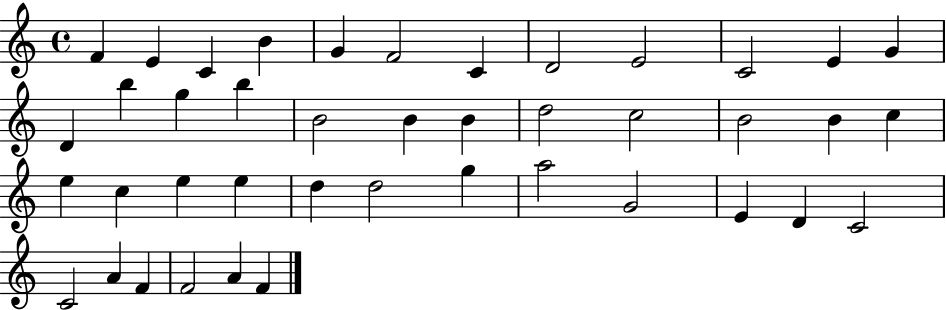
{
  \clef treble
  \time 4/4
  \defaultTimeSignature
  \key c \major
  f'4 e'4 c'4 b'4 | g'4 f'2 c'4 | d'2 e'2 | c'2 e'4 g'4 | \break d'4 b''4 g''4 b''4 | b'2 b'4 b'4 | d''2 c''2 | b'2 b'4 c''4 | \break e''4 c''4 e''4 e''4 | d''4 d''2 g''4 | a''2 g'2 | e'4 d'4 c'2 | \break c'2 a'4 f'4 | f'2 a'4 f'4 | \bar "|."
}